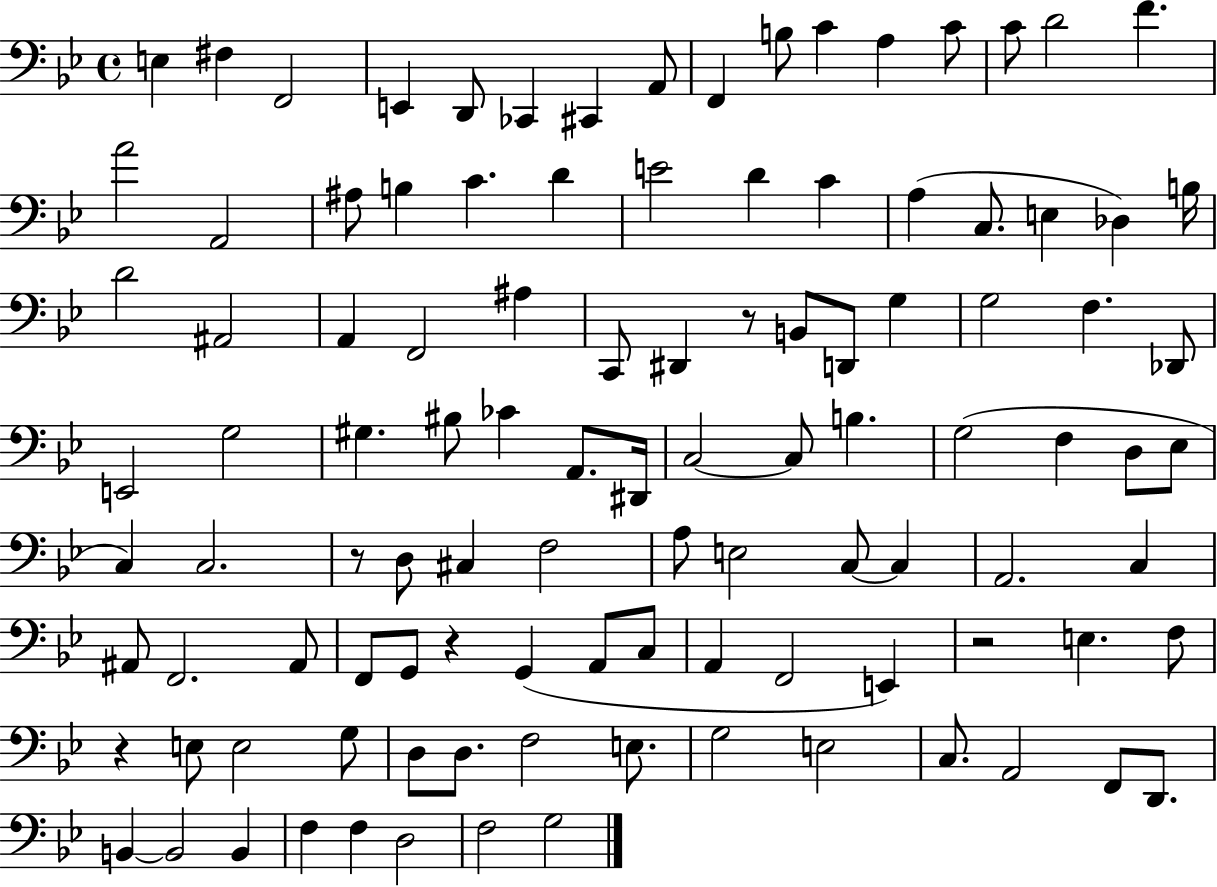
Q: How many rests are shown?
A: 5